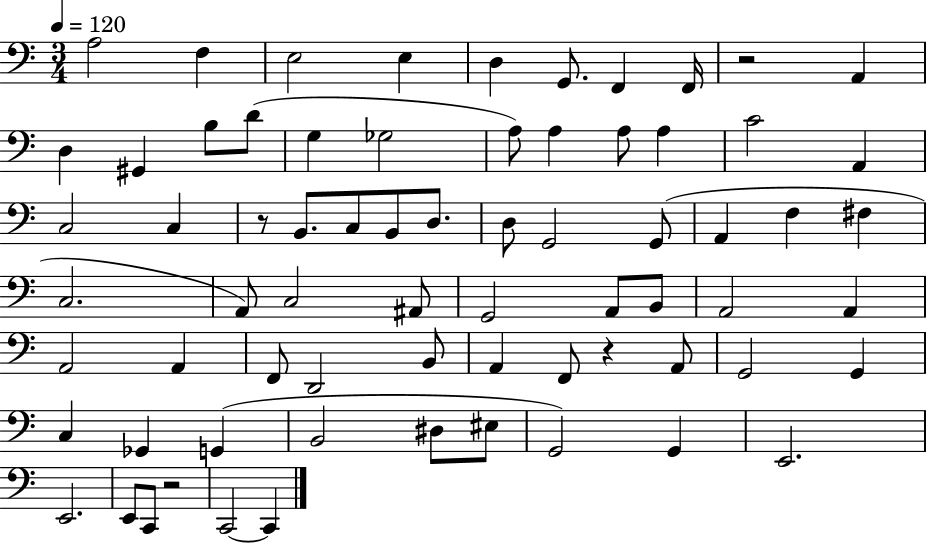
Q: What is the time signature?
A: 3/4